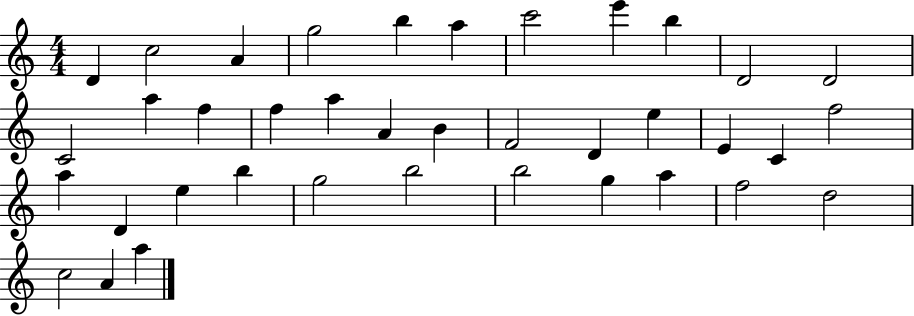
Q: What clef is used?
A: treble